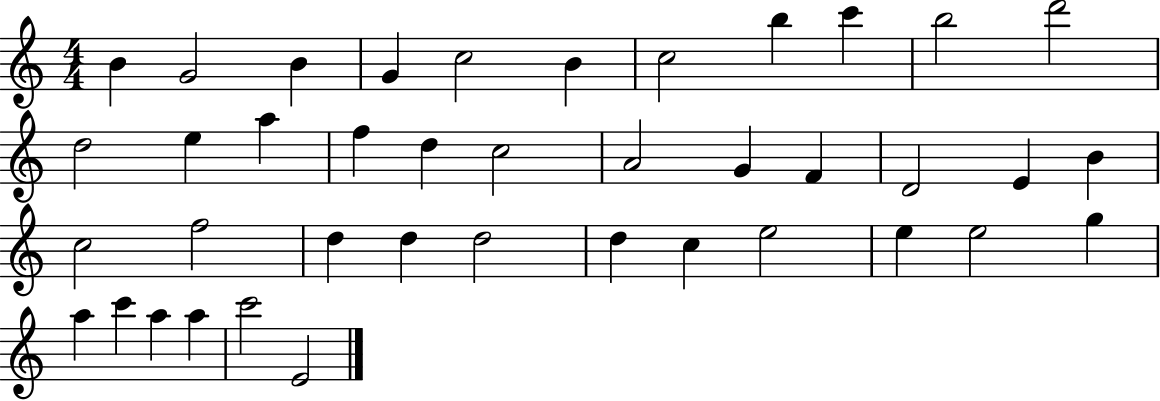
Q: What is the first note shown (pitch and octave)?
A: B4